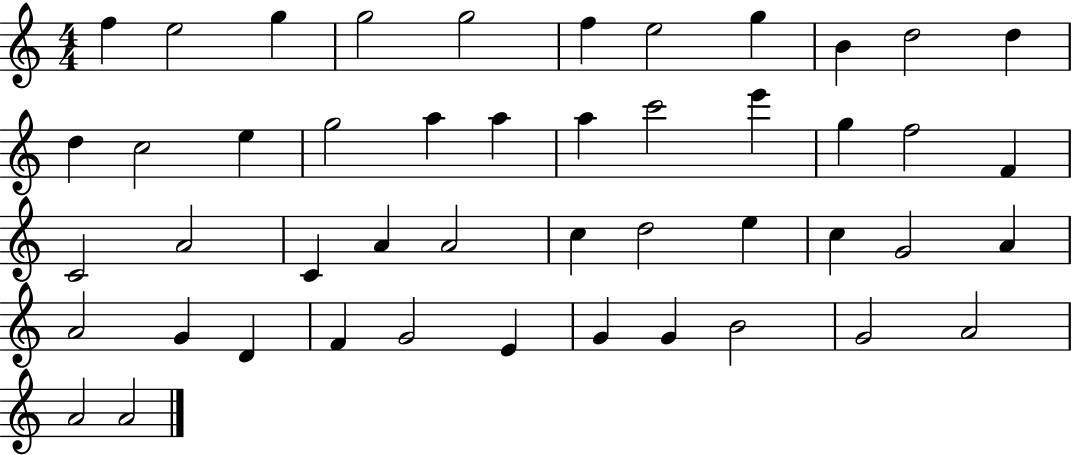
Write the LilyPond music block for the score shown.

{
  \clef treble
  \numericTimeSignature
  \time 4/4
  \key c \major
  f''4 e''2 g''4 | g''2 g''2 | f''4 e''2 g''4 | b'4 d''2 d''4 | \break d''4 c''2 e''4 | g''2 a''4 a''4 | a''4 c'''2 e'''4 | g''4 f''2 f'4 | \break c'2 a'2 | c'4 a'4 a'2 | c''4 d''2 e''4 | c''4 g'2 a'4 | \break a'2 g'4 d'4 | f'4 g'2 e'4 | g'4 g'4 b'2 | g'2 a'2 | \break a'2 a'2 | \bar "|."
}